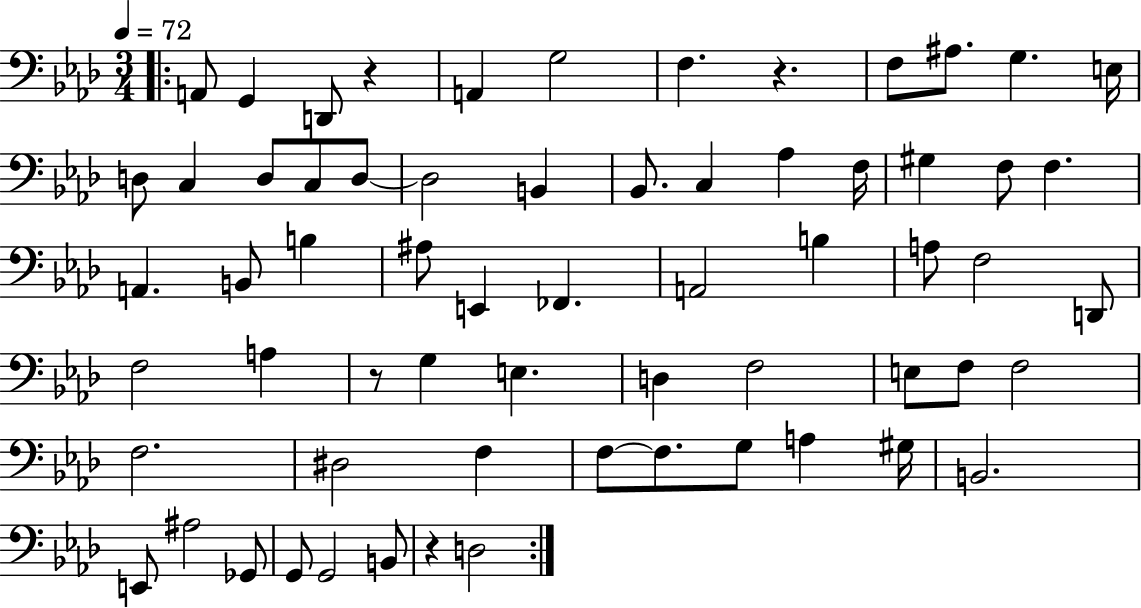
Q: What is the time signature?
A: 3/4